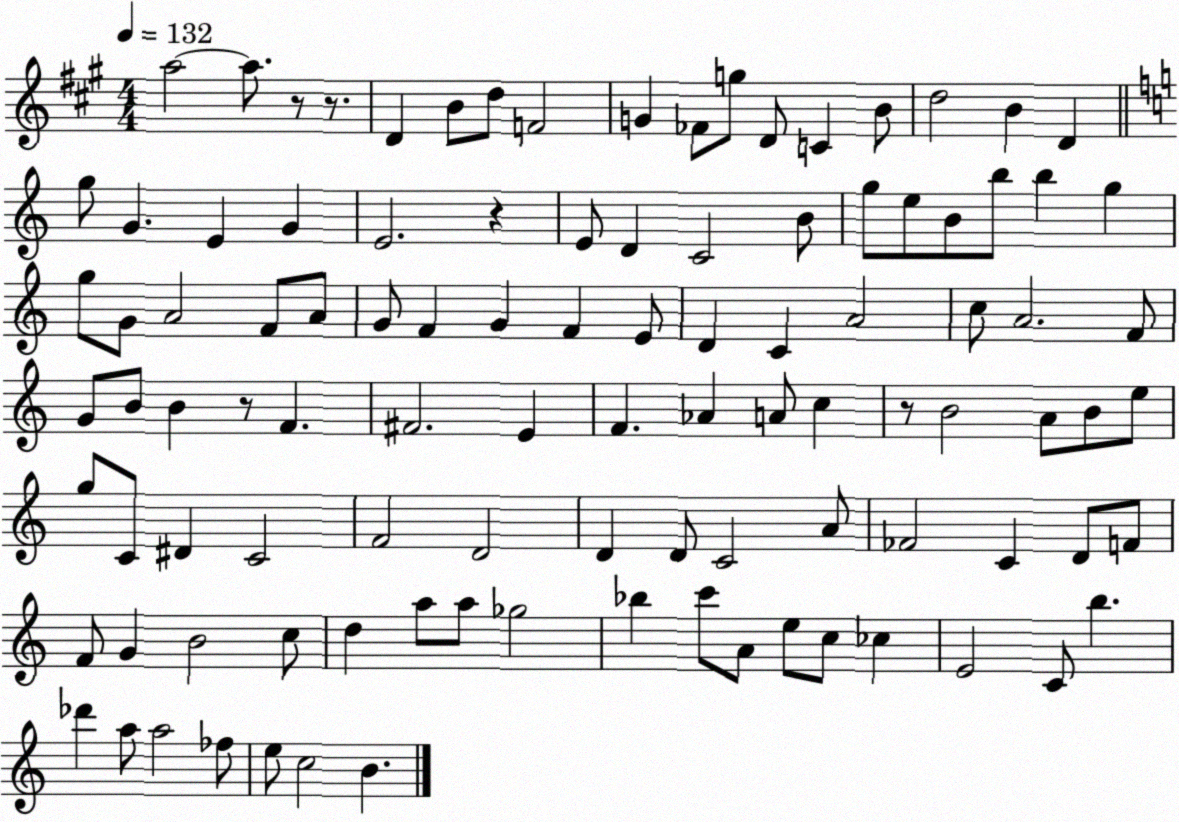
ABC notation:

X:1
T:
M:4/4
L:1/8
Q:1/4=132
K:A
a4- a3/2 z z3/2 | D2 B d =F4 | =G2 _F =g D =C2 B | d4 B2 D2 ||
K:Am
g G3 E2 G2 | E6 z2 | E D2 C4 B | g e B b b2 g2 |
g G A4 F A | G F2 G2 F2 E | D2 C2 A4 | c A6 F |
G B B2 z F3 | ^F6 E2 | F3 _A2 =A c2 | z B4 A B e |
g C ^D2 C4 | F4 D4 | D2 D C4 A | _F4 C2 D =F |
F G2 B4 c | d2 a a _g4 | _b2 c' A e c _c2 | E4 C b3 |
_d'2 a a4 _f | e c4 B3 |]